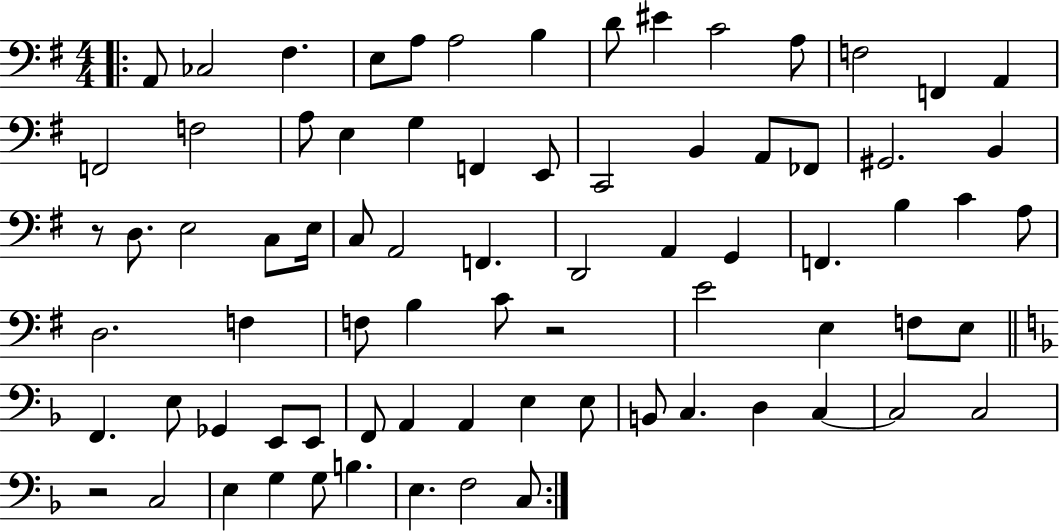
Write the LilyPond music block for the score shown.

{
  \clef bass
  \numericTimeSignature
  \time 4/4
  \key g \major
  \repeat volta 2 { \bar ".|:" a,8 ces2 fis4. | e8 a8 a2 b4 | d'8 eis'4 c'2 a8 | f2 f,4 a,4 | \break f,2 f2 | a8 e4 g4 f,4 e,8 | c,2 b,4 a,8 fes,8 | gis,2. b,4 | \break r8 d8. e2 c8 e16 | c8 a,2 f,4. | d,2 a,4 g,4 | f,4. b4 c'4 a8 | \break d2. f4 | f8 b4 c'8 r2 | e'2 e4 f8 e8 | \bar "||" \break \key d \minor f,4. e8 ges,4 e,8 e,8 | f,8 a,4 a,4 e4 e8 | b,8 c4. d4 c4~ | c2 c2 | \break r2 c2 | e4 g4 g8 b4. | e4. f2 c8 | }
}